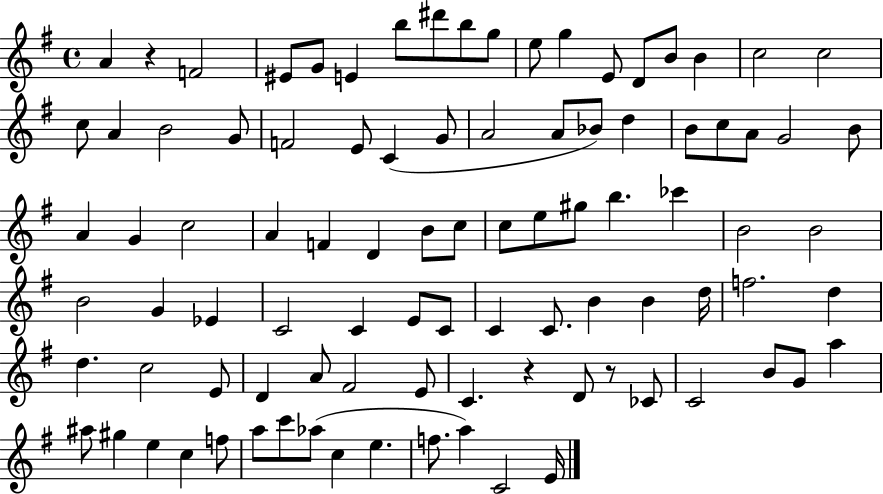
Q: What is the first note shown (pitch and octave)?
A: A4